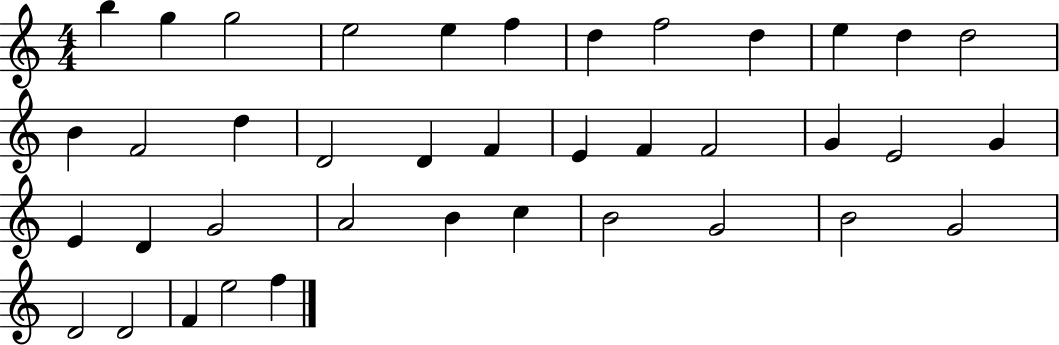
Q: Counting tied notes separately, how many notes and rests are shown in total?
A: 39